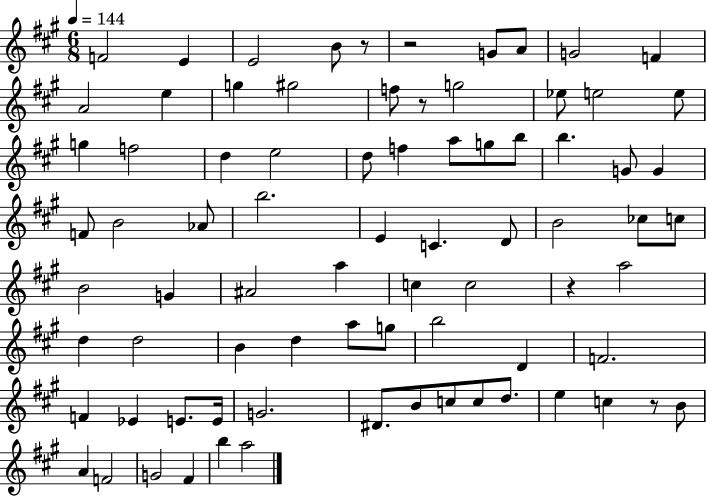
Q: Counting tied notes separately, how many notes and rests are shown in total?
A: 79